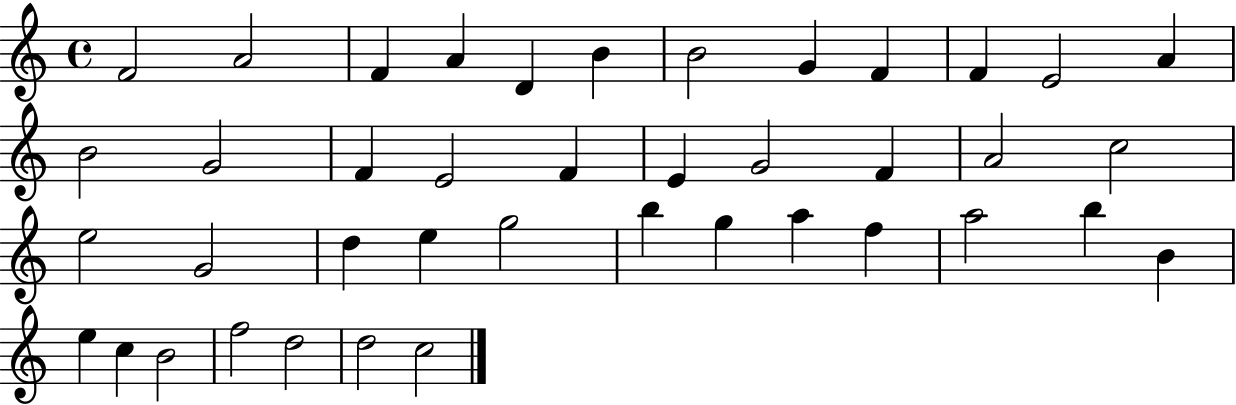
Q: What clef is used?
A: treble